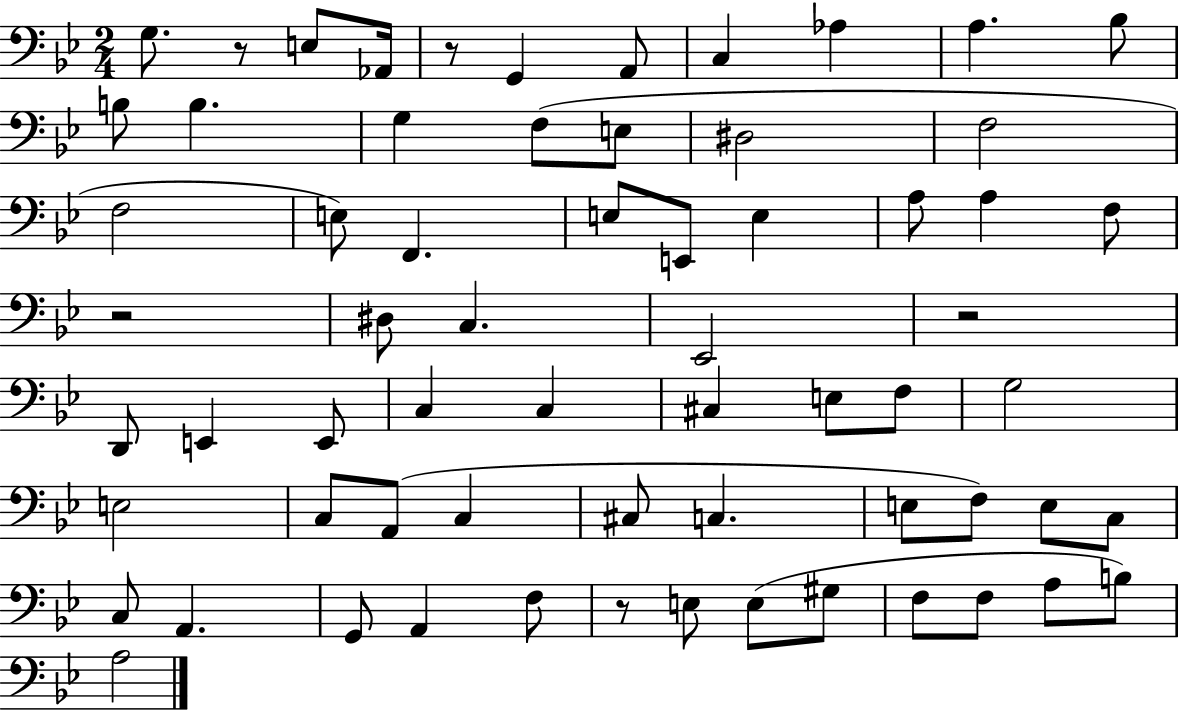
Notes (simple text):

G3/e. R/e E3/e Ab2/s R/e G2/q A2/e C3/q Ab3/q A3/q. Bb3/e B3/e B3/q. G3/q F3/e E3/e D#3/h F3/h F3/h E3/e F2/q. E3/e E2/e E3/q A3/e A3/q F3/e R/h D#3/e C3/q. Eb2/h R/h D2/e E2/q E2/e C3/q C3/q C#3/q E3/e F3/e G3/h E3/h C3/e A2/e C3/q C#3/e C3/q. E3/e F3/e E3/e C3/e C3/e A2/q. G2/e A2/q F3/e R/e E3/e E3/e G#3/e F3/e F3/e A3/e B3/e A3/h